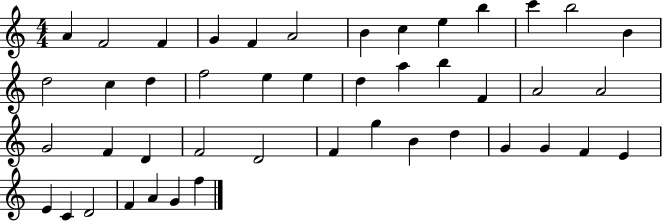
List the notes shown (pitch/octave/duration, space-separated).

A4/q F4/h F4/q G4/q F4/q A4/h B4/q C5/q E5/q B5/q C6/q B5/h B4/q D5/h C5/q D5/q F5/h E5/q E5/q D5/q A5/q B5/q F4/q A4/h A4/h G4/h F4/q D4/q F4/h D4/h F4/q G5/q B4/q D5/q G4/q G4/q F4/q E4/q E4/q C4/q D4/h F4/q A4/q G4/q F5/q